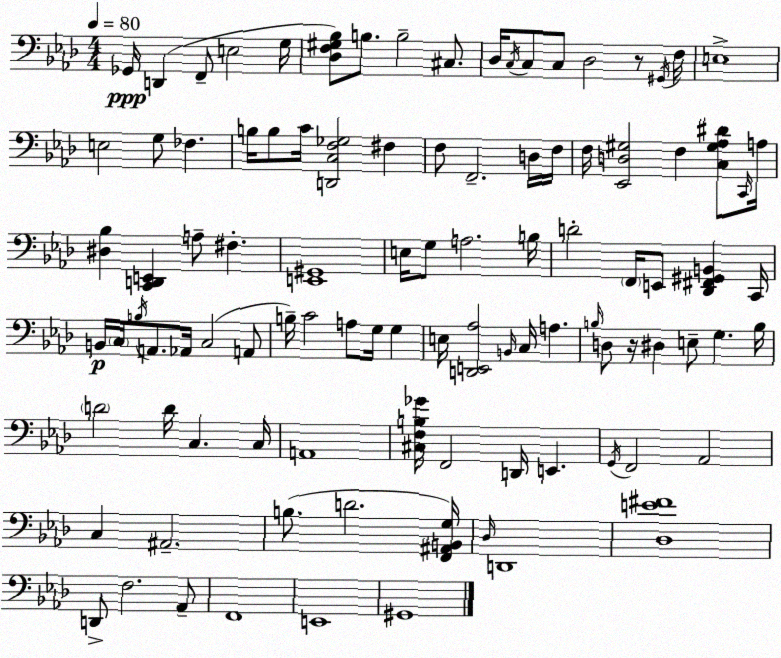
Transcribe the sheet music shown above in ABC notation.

X:1
T:
M:4/4
L:1/8
Q:1/4=80
K:Ab clef=bass
!ppp!_G,,/2 (=D,,2 !tenuto!F,, =E,4 =G,/2 | [D,F,^G,B,]) =B,3/2 !tenuto!=B,4 ^C,3/2 | D,/2 {/C,/2} C, C, D,4 z {/^G,,/2} F,/2 | !accent!=E,8 |
=E,4 G, _F,3 | =B,/2 =B, C/2 [=D,,C,F,_G,]4 ^F,2 | F, !tenuto!F,,6 =D,/2 F,/2 | F,/2 [E,,=D,^G,]4 F,2 [C,^G,A,^D] {C,,/2} =A,/2 |
[^D,B,]2 [C,,=D,,=E,,]2 !tenuto!=A, .^F,3 | [=E,,^G,,]8 | =E,/2 G, =A,6 =B,/2 | .=D4 F,,/2 =E,, [_D,,^F,,^G,,=B,,]2 C,,/2 |
!p!=B,,/2 C,/2 {/=B,/2} =A,,3/2 _A,,/2 (C,4 =A,, | !tenuto!=B,/2) C4 =A, G,/2 G,2 | =E,/2 [=D,,=E,,A,]4 {=B,,/2} C,/2 =A,3 | {=B,/2} =D, z/2 ^D,2 !tenuto!=E, G,3 =B,/2 |
=D4 =D/2 C,3 C,/2 | =A,,8 | [^C,F,=B,_G]/2 F,,4 =D,,/2 =E,,3 | {/G,,/2} F,,4 A,,4 |
C,2 !tenuto!^A,,6 | (=B,3/2 =D6 [F,,^A,,=B,,G,]/2) | {D,/2} =D,,8 | [D,=E^F]8 |
!accent!=D,, F,6 !tenuto!A,, | F,,8 | =E,,8 | ^G,,8 |]